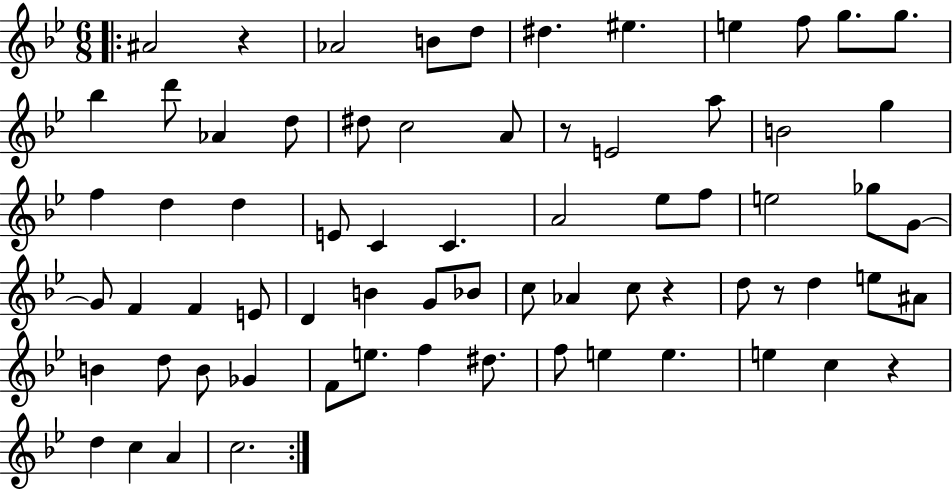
A#4/h R/q Ab4/h B4/e D5/e D#5/q. E#5/q. E5/q F5/e G5/e. G5/e. Bb5/q D6/e Ab4/q D5/e D#5/e C5/h A4/e R/e E4/h A5/e B4/h G5/q F5/q D5/q D5/q E4/e C4/q C4/q. A4/h Eb5/e F5/e E5/h Gb5/e G4/e G4/e F4/q F4/q E4/e D4/q B4/q G4/e Bb4/e C5/e Ab4/q C5/e R/q D5/e R/e D5/q E5/e A#4/e B4/q D5/e B4/e Gb4/q F4/e E5/e. F5/q D#5/e. F5/e E5/q E5/q. E5/q C5/q R/q D5/q C5/q A4/q C5/h.